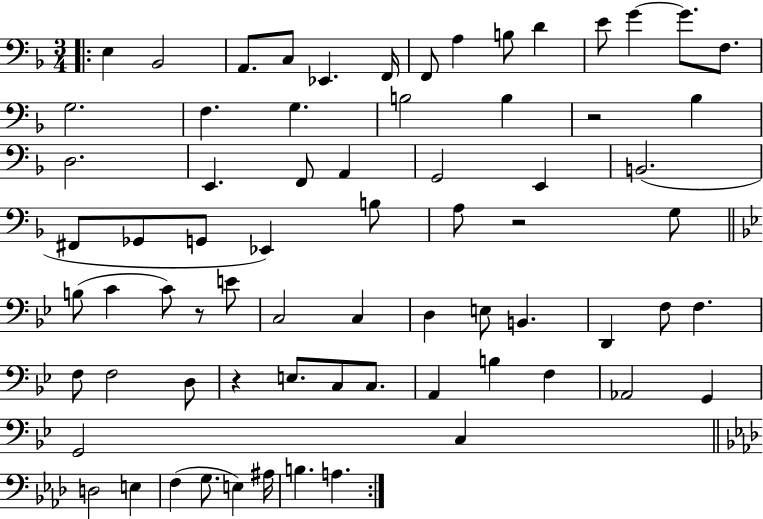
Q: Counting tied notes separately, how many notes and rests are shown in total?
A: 71